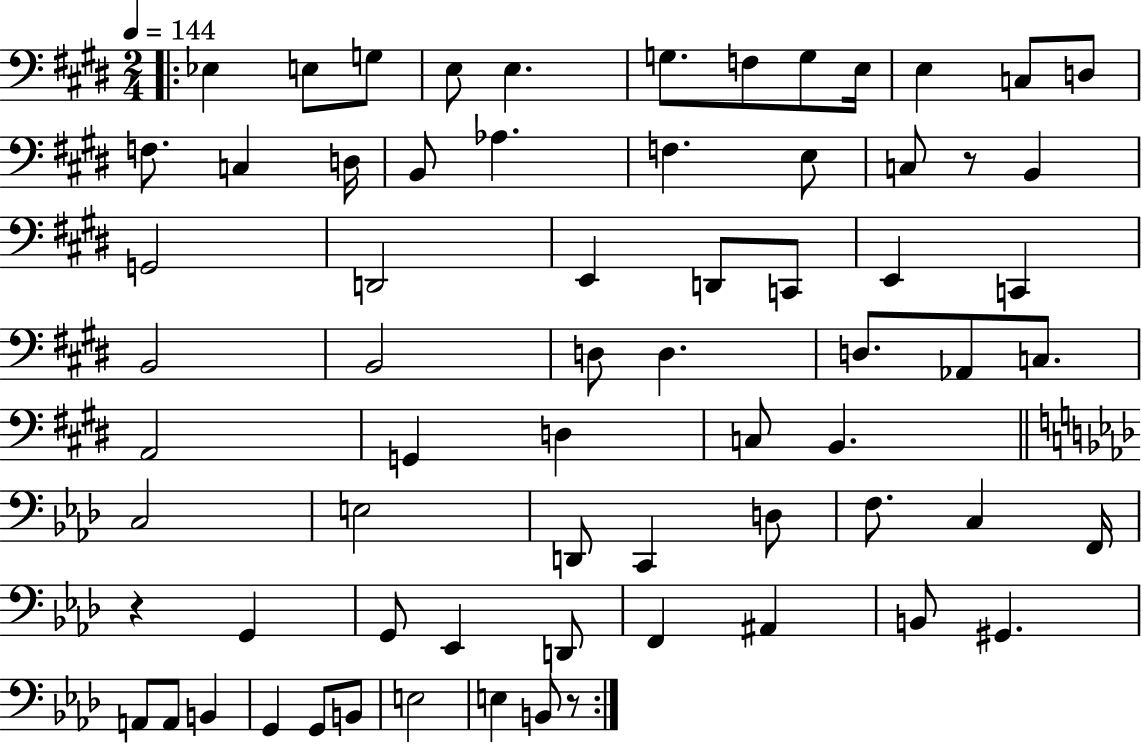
{
  \clef bass
  \numericTimeSignature
  \time 2/4
  \key e \major
  \tempo 4 = 144
  \repeat volta 2 { \bar ".|:" ees4 e8 g8 | e8 e4. | g8. f8 g8 e16 | e4 c8 d8 | \break f8. c4 d16 | b,8 aes4. | f4. e8 | c8 r8 b,4 | \break g,2 | d,2 | e,4 d,8 c,8 | e,4 c,4 | \break b,2 | b,2 | d8 d4. | d8. aes,8 c8. | \break a,2 | g,4 d4 | c8 b,4. | \bar "||" \break \key aes \major c2 | e2 | d,8 c,4 d8 | f8. c4 f,16 | \break r4 g,4 | g,8 ees,4 d,8 | f,4 ais,4 | b,8 gis,4. | \break a,8 a,8 b,4 | g,4 g,8 b,8 | e2 | e4 b,8 r8 | \break }
}